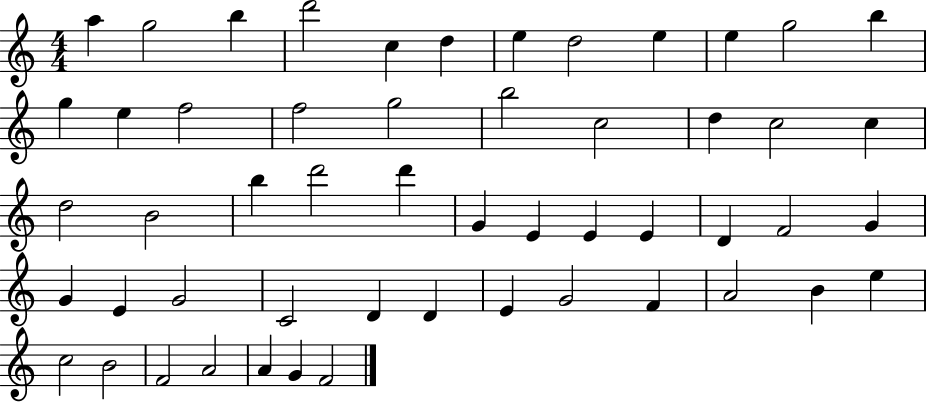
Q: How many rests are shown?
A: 0